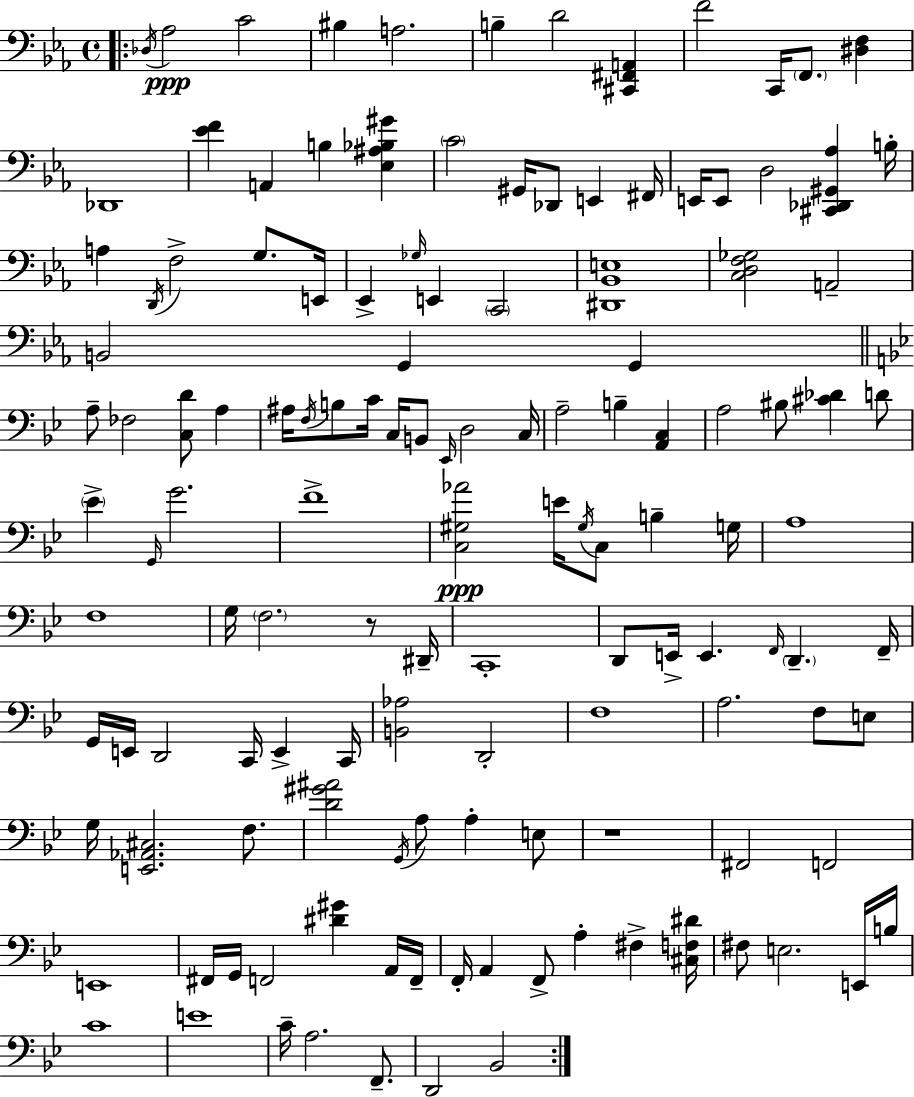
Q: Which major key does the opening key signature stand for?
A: Eb major